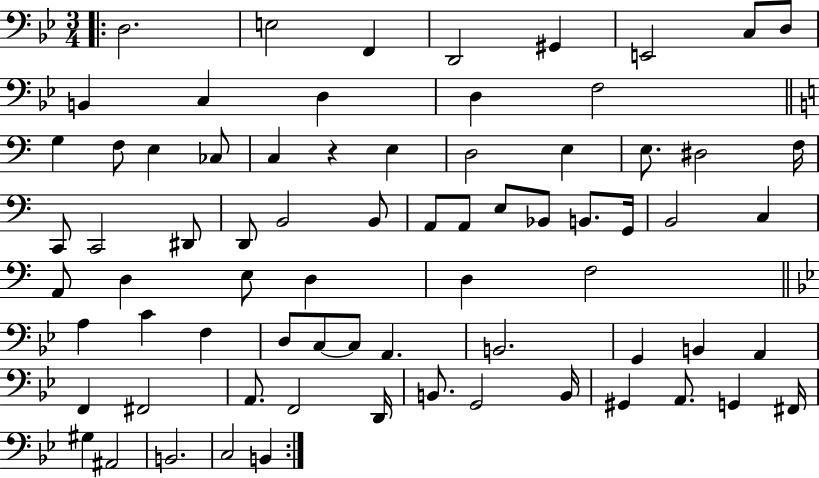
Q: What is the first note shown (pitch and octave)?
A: D3